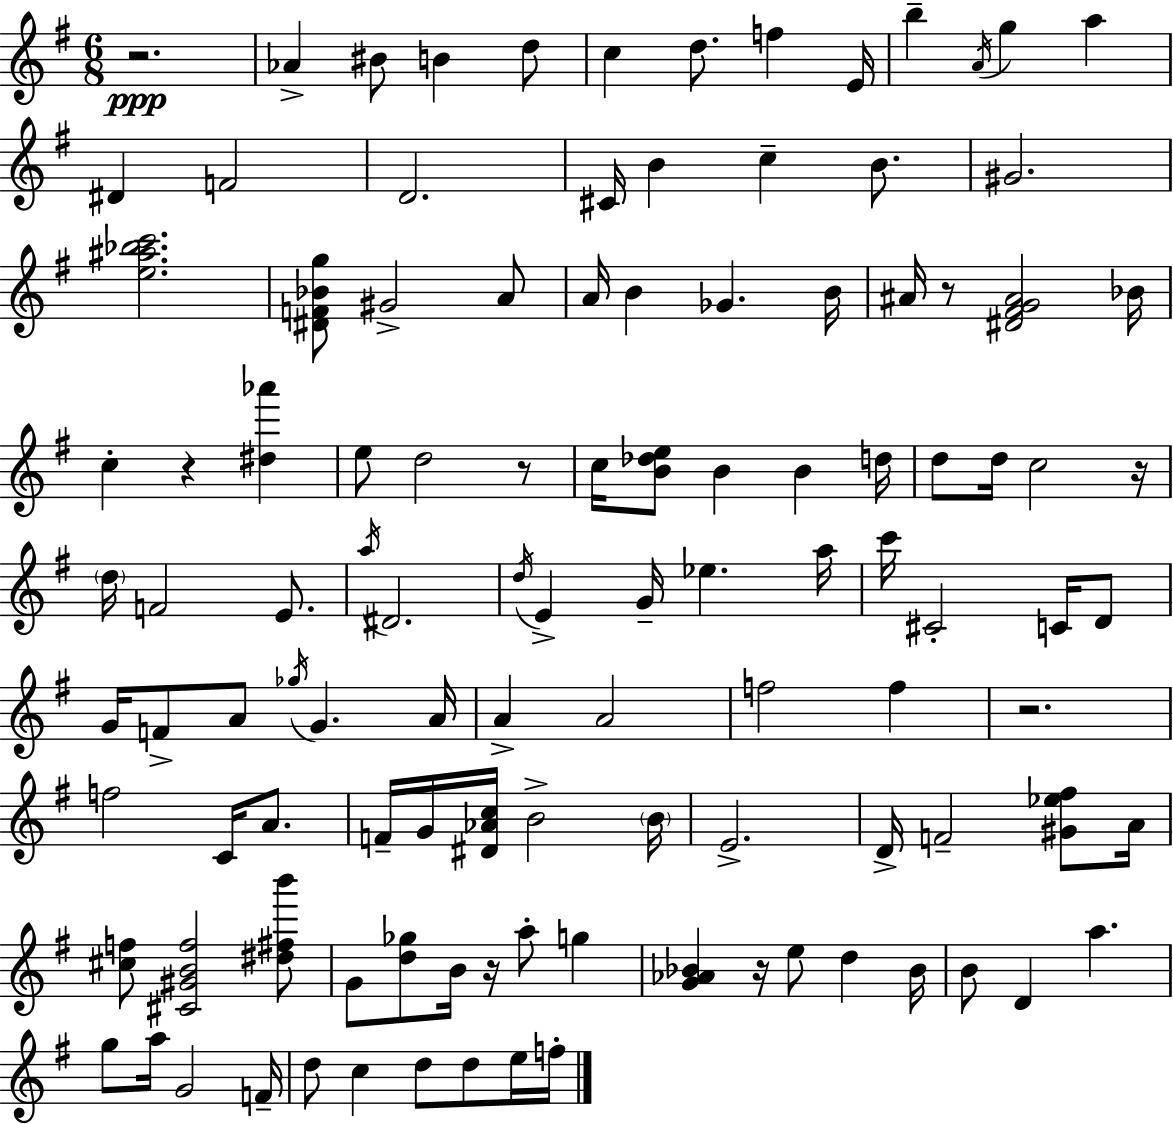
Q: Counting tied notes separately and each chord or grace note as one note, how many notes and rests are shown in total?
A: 113